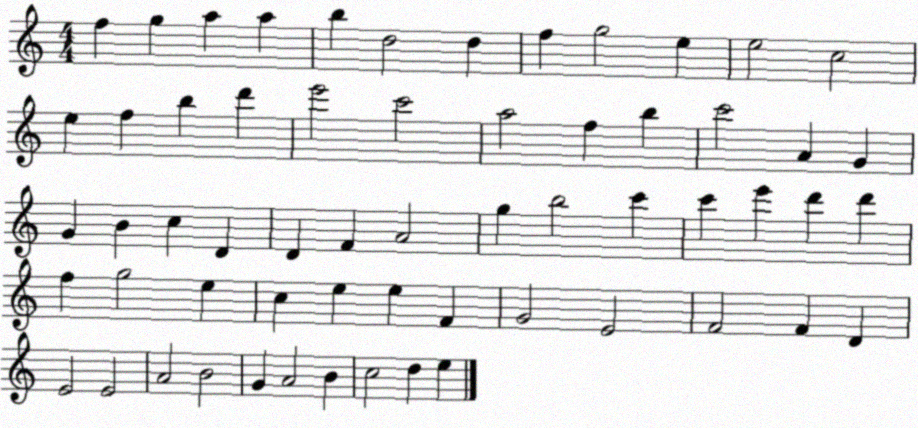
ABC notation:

X:1
T:
M:4/4
L:1/8
K:C
f2 g2 a2 a2 | b2 d4 d2 | f2 g4 e2 | e4 c4 |
e2 f2 b2 d'2 | e'4 c'4 | a4 f2 b2 | c'4 A2 G2 |
G2 B2 c2 D2 | D2 F2 A4 | g2 b4 c'2 | c'2 e'2 d'2 d'2 |
f2 g4 e2 | c2 e2 e2 F2 | G4 E4 | F4 F2 D2 |
E4 E4 | A4 B4 | G2 A4 B2 | c4 d2 e2 |]